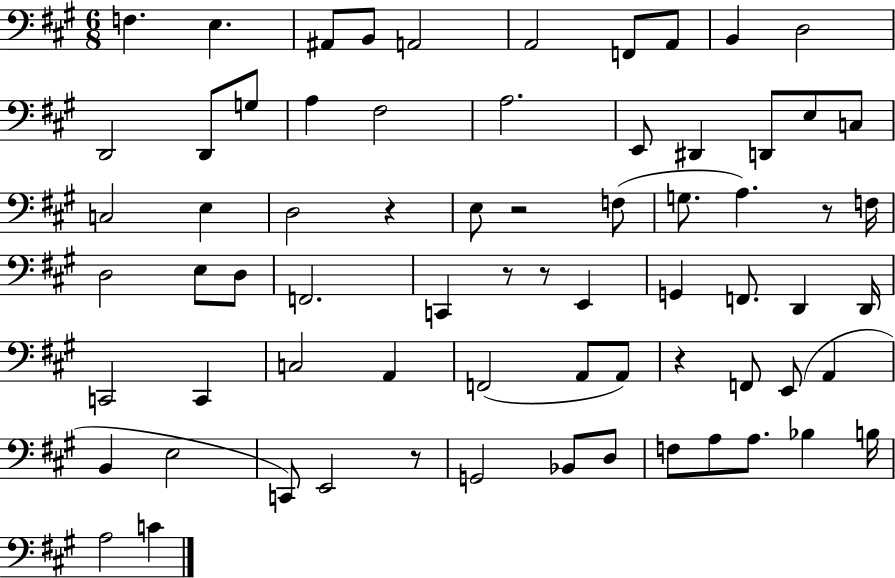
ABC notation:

X:1
T:
M:6/8
L:1/8
K:A clef=bass
=F,3 E,3 | ^A,, B,, =A,,4 | A,,4 =F,, A,, | B,,2 D,4 |
D,,4 D,, =G, | A,2 F,4 | A,6 | E,, ^D,,2 =D,, E, =C, |
=C,4 E,2 | D,4 z2 | E, z4 (=F, | =G,3/2 A,3) z =F,/2 |
D,4 E, D, | =F,,6 | =C,,2 z z E,,2 | =G,,2 =F,,3/2 D,,2 D,,/2 |
=C,,4 =C,,2 | =C,4 A,,2 | (=F,,4 A,, A,,) | z2 =F,, (E,, A,,2 |
B,,2 E,4 | =C,,) E,,4 z | =G,,4 _B,, D, | =F, A, A,3/2 _B,2 =B,/2 |
A,4 =C2 |]